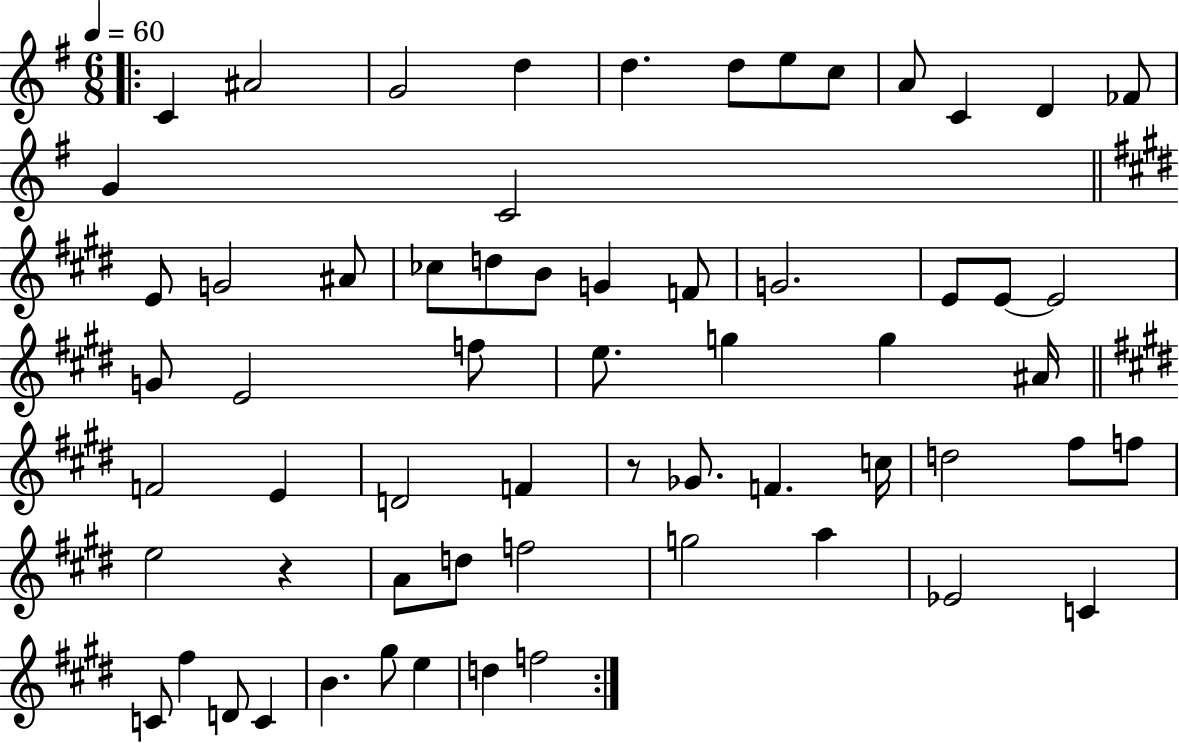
{
  \clef treble
  \numericTimeSignature
  \time 6/8
  \key g \major
  \tempo 4 = 60
  \repeat volta 2 { \bar ".|:" c'4 ais'2 | g'2 d''4 | d''4. d''8 e''8 c''8 | a'8 c'4 d'4 fes'8 | \break g'4 c'2 | \bar "||" \break \key e \major e'8 g'2 ais'8 | ces''8 d''8 b'8 g'4 f'8 | g'2. | e'8 e'8~ e'2 | \break g'8 e'2 f''8 | e''8. g''4 g''4 ais'16 | \bar "||" \break \key e \major f'2 e'4 | d'2 f'4 | r8 ges'8. f'4. c''16 | d''2 fis''8 f''8 | \break e''2 r4 | a'8 d''8 f''2 | g''2 a''4 | ees'2 c'4 | \break c'8 fis''4 d'8 c'4 | b'4. gis''8 e''4 | d''4 f''2 | }
}